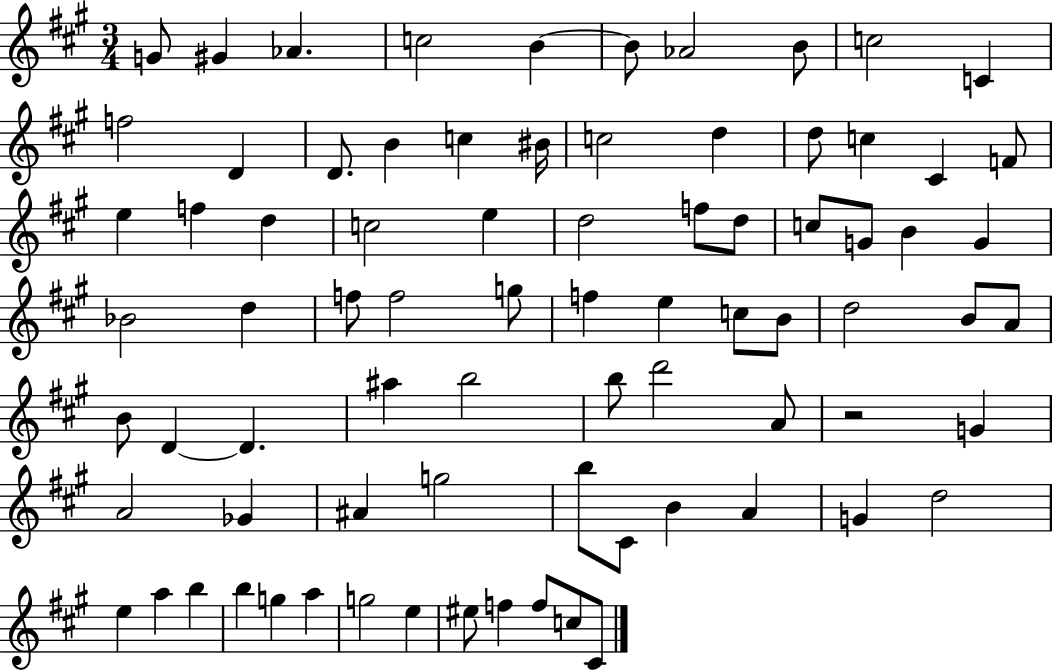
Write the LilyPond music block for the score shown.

{
  \clef treble
  \numericTimeSignature
  \time 3/4
  \key a \major
  g'8 gis'4 aes'4. | c''2 b'4~ | b'8 aes'2 b'8 | c''2 c'4 | \break f''2 d'4 | d'8. b'4 c''4 bis'16 | c''2 d''4 | d''8 c''4 cis'4 f'8 | \break e''4 f''4 d''4 | c''2 e''4 | d''2 f''8 d''8 | c''8 g'8 b'4 g'4 | \break bes'2 d''4 | f''8 f''2 g''8 | f''4 e''4 c''8 b'8 | d''2 b'8 a'8 | \break b'8 d'4~ d'4. | ais''4 b''2 | b''8 d'''2 a'8 | r2 g'4 | \break a'2 ges'4 | ais'4 g''2 | b''8 cis'8 b'4 a'4 | g'4 d''2 | \break e''4 a''4 b''4 | b''4 g''4 a''4 | g''2 e''4 | eis''8 f''4 f''8 c''8 cis'8 | \break \bar "|."
}